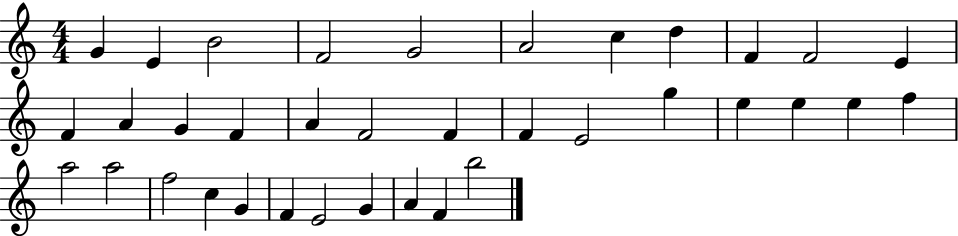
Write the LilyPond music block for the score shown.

{
  \clef treble
  \numericTimeSignature
  \time 4/4
  \key c \major
  g'4 e'4 b'2 | f'2 g'2 | a'2 c''4 d''4 | f'4 f'2 e'4 | \break f'4 a'4 g'4 f'4 | a'4 f'2 f'4 | f'4 e'2 g''4 | e''4 e''4 e''4 f''4 | \break a''2 a''2 | f''2 c''4 g'4 | f'4 e'2 g'4 | a'4 f'4 b''2 | \break \bar "|."
}